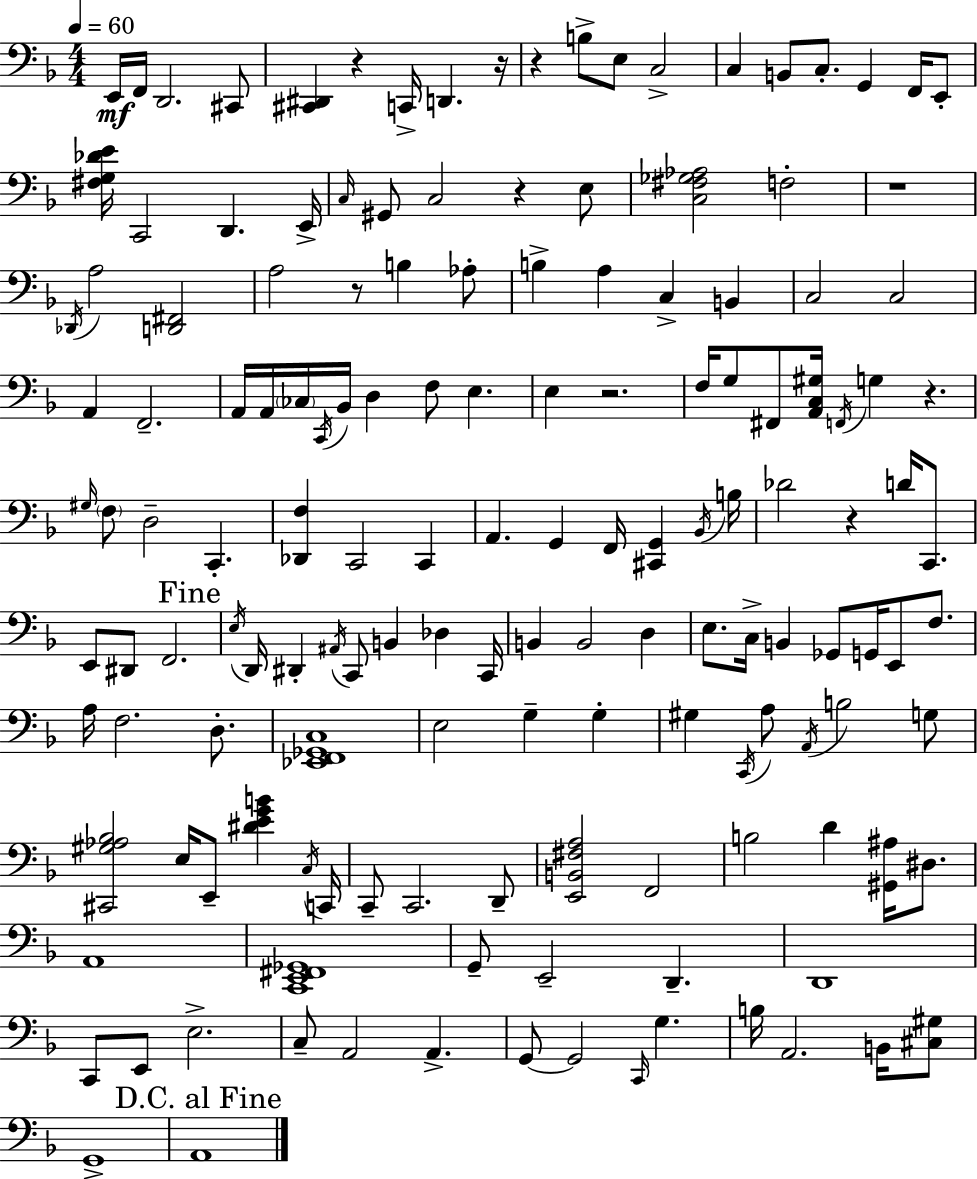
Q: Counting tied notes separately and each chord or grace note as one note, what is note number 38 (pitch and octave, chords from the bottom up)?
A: C3